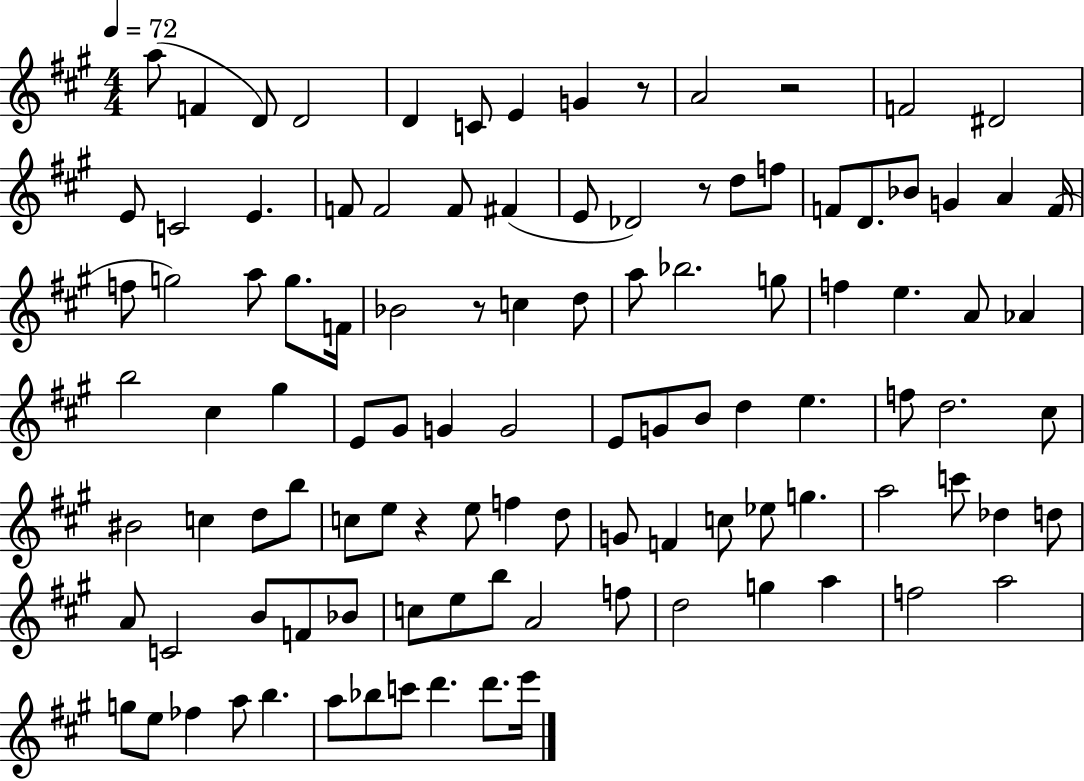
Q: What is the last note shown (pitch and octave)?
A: E6